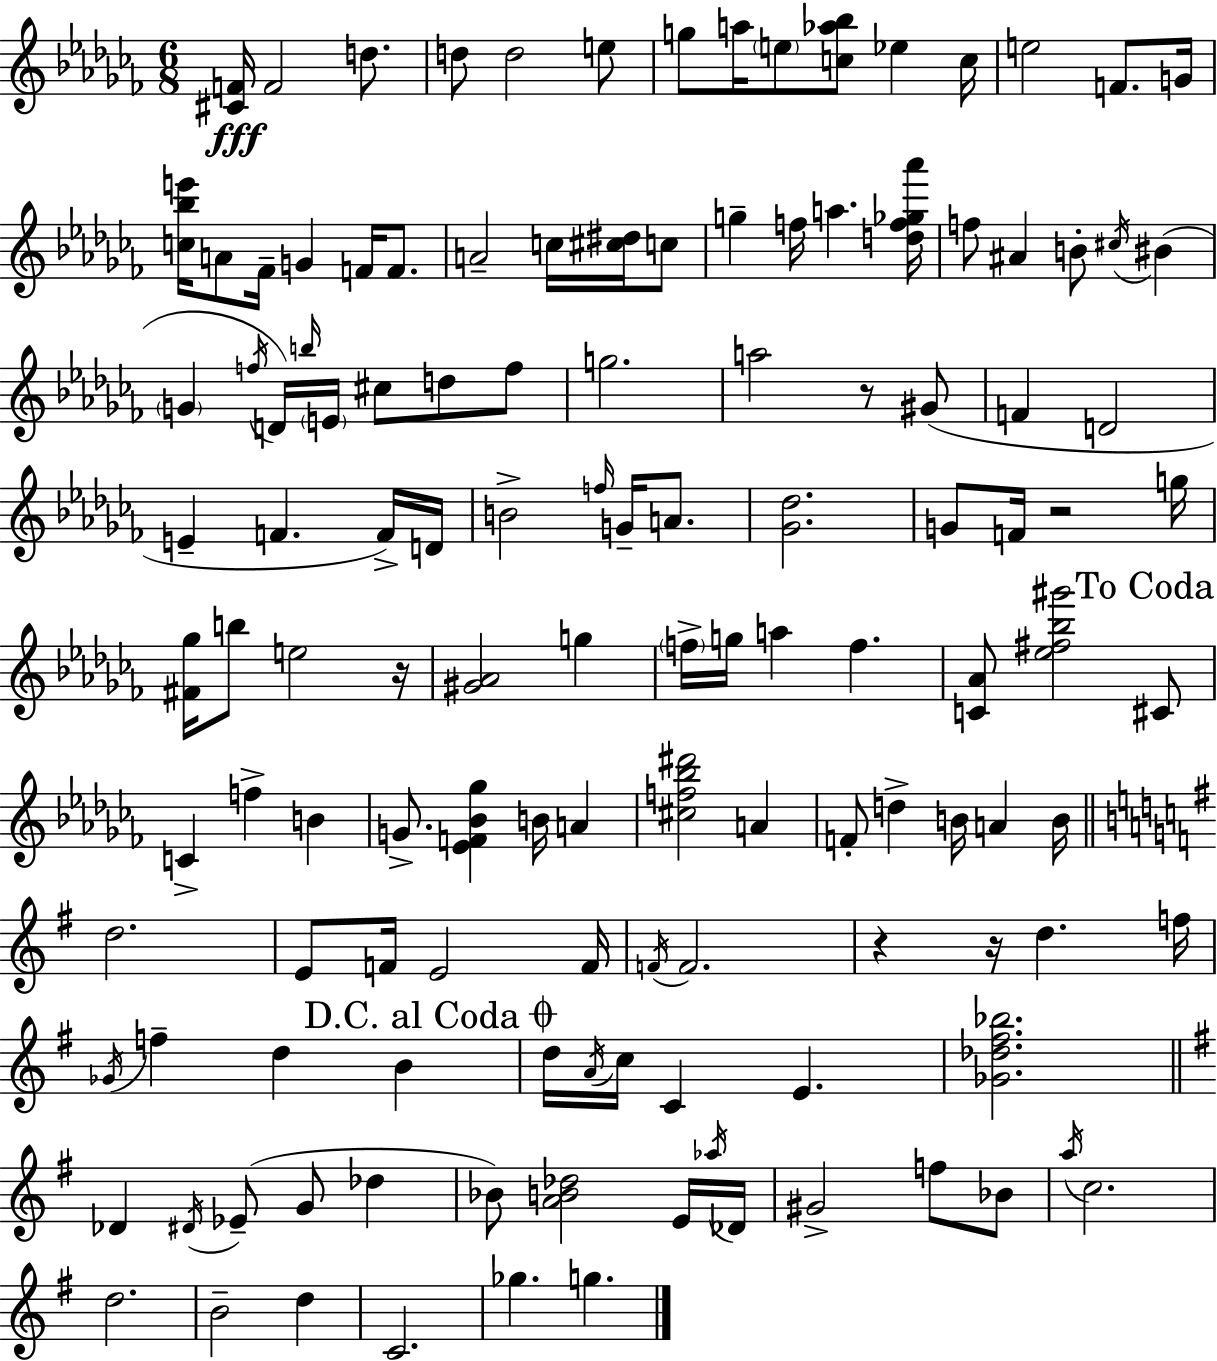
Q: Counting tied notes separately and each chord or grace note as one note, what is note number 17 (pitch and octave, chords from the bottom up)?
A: A4